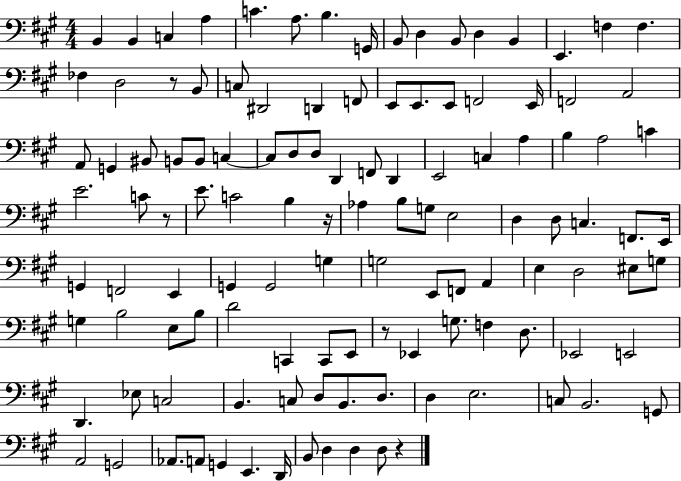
B2/q B2/q C3/q A3/q C4/q. A3/e. B3/q. G2/s B2/e D3/q B2/e D3/q B2/q E2/q. F3/q F3/q. Fb3/q D3/h R/e B2/e C3/e D#2/h D2/q F2/e E2/e E2/e. E2/e F2/h E2/s F2/h A2/h A2/e G2/q B#2/e B2/e B2/e C3/q C3/e D3/e D3/e D2/q F2/e D2/q E2/h C3/q A3/q B3/q A3/h C4/q E4/h. C4/e R/e E4/e. C4/h B3/q R/s Ab3/q B3/e G3/e E3/h D3/q D3/e C3/q. F2/e. E2/s G2/q F2/h E2/q G2/q G2/h G3/q G3/h E2/e F2/e A2/q E3/q D3/h E#3/e G3/e G3/q B3/h E3/e B3/e D4/h C2/q C2/e E2/e R/e Eb2/q G3/e. F3/q D3/e. Eb2/h E2/h D2/q. Eb3/e C3/h B2/q. C3/e D3/e B2/e. D3/e. D3/q E3/h. C3/e B2/h. G2/e A2/h G2/h Ab2/e. A2/e G2/q E2/q. D2/s B2/e D3/q D3/q D3/e R/q